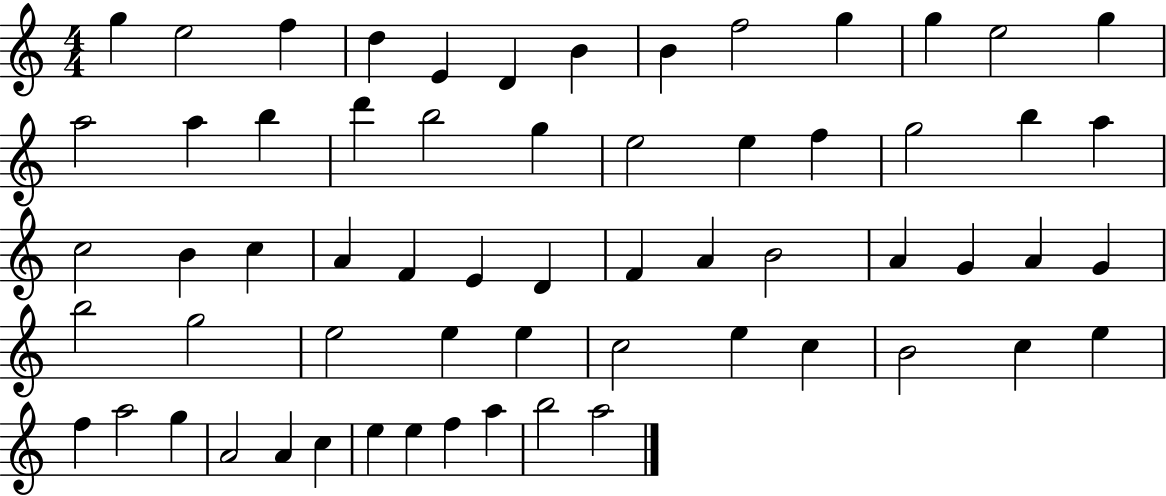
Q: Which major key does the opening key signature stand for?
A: C major